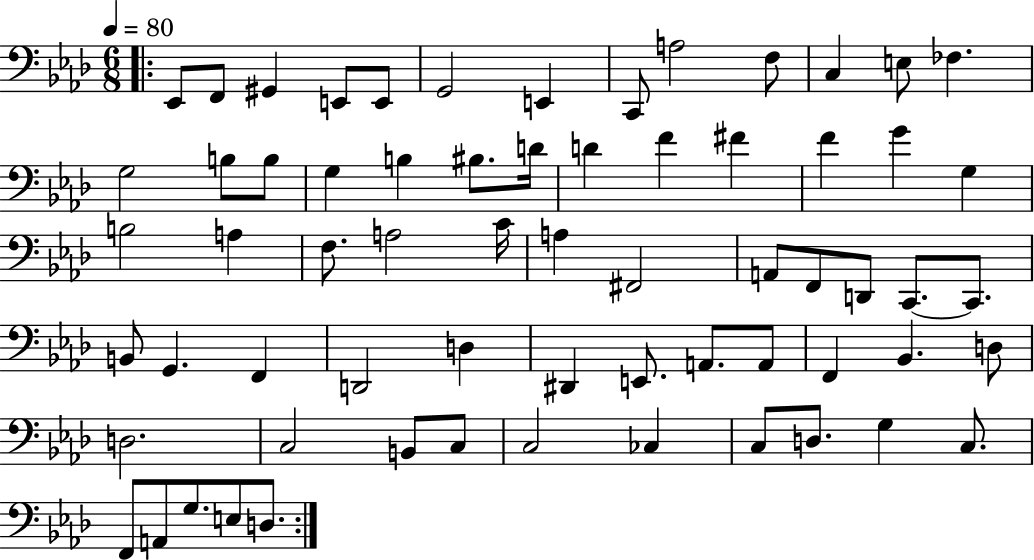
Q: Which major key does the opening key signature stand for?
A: Ab major